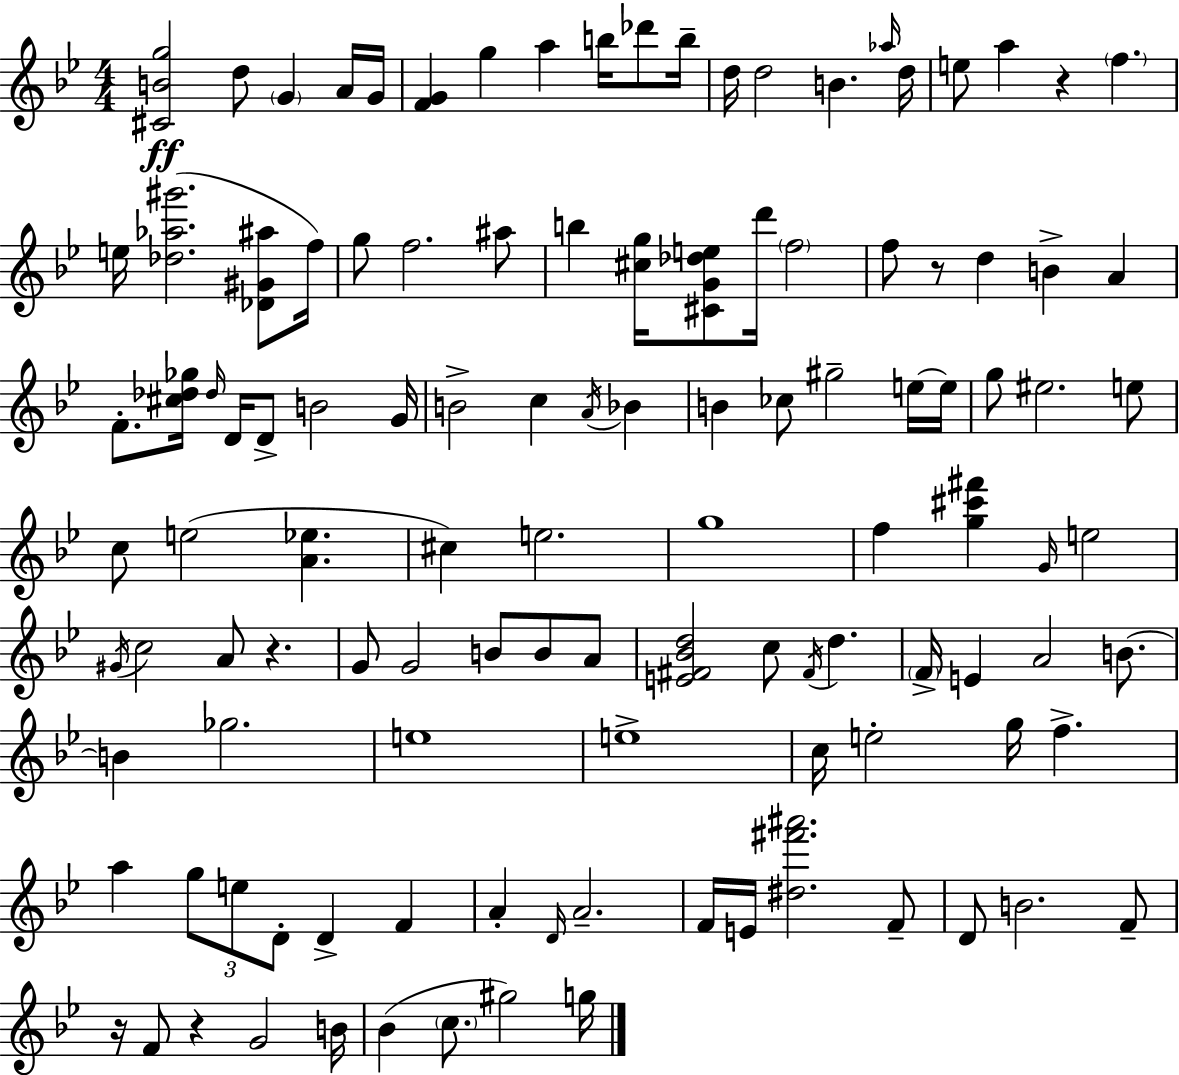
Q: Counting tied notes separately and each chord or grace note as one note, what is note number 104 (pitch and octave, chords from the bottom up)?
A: F4